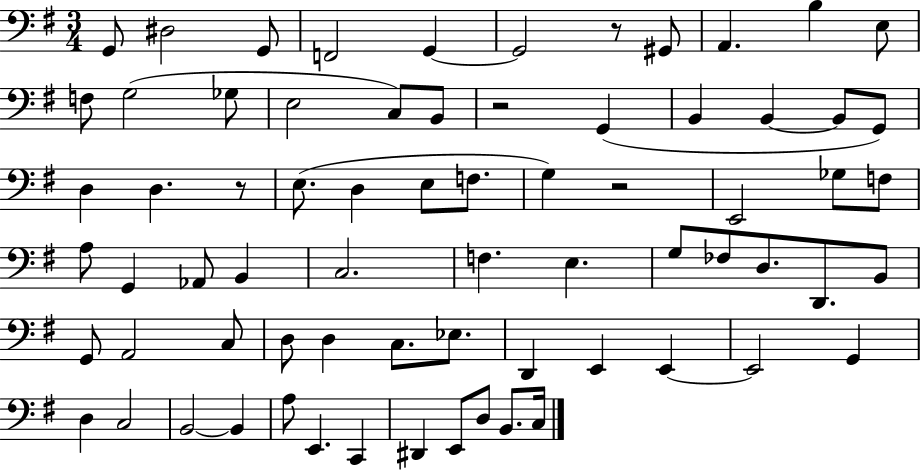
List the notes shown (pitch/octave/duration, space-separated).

G2/e D#3/h G2/e F2/h G2/q G2/h R/e G#2/e A2/q. B3/q E3/e F3/e G3/h Gb3/e E3/h C3/e B2/e R/h G2/q B2/q B2/q B2/e G2/e D3/q D3/q. R/e E3/e. D3/q E3/e F3/e. G3/q R/h E2/h Gb3/e F3/e A3/e G2/q Ab2/e B2/q C3/h. F3/q. E3/q. G3/e Fb3/e D3/e. D2/e. B2/e G2/e A2/h C3/e D3/e D3/q C3/e. Eb3/e. D2/q E2/q E2/q E2/h G2/q D3/q C3/h B2/h B2/q A3/e E2/q. C2/q D#2/q E2/e D3/e B2/e. C3/s